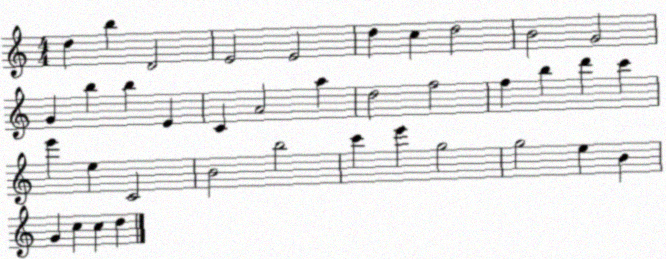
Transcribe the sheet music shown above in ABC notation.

X:1
T:
M:4/4
L:1/8
K:C
d2 b2 D4 | E4 E4 | d2 c2 d4 | B4 G4 |
G2 b2 b2 E2 | C2 A4 a2 | d4 f4 | f2 b2 d'2 c'2 |
e'2 e2 C4 | B4 b4 | c'2 e'2 g4 | g4 e2 B2 |
G2 c2 c2 d2 |]